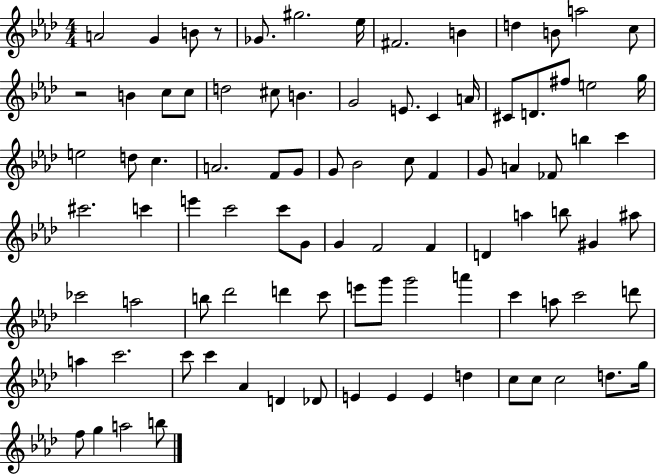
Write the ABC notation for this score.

X:1
T:
M:4/4
L:1/8
K:Ab
=A4 G2 =B z | _G3/2 ^g6 e/2 | ^F6 =B2 | =d2 =B =a4 c |
z4 =B2 c c | =d4 ^c =B3 | G4 =E3/2 C2 =A/2 | ^C =D3/2 ^f =e4 g/2 |
=e4 =d c3 | =A6 F G | G B4 c F2 | G =A2 _F =b2 c'2 |
^c'6 =c'2 | =e'2 c'4 c' G | G2 F4 F2 | =D2 =a2 =b ^G2 ^a |
_c'4 =a4 | =b d'4 =d'2 c' | =e' g' g'4 =a'2 | c'2 =a c'4 =d' |
=a2 c'6 | c' c'2 A2 =D2 _D | =E2 =E2 =E2 =d2 | c c c4 =d3/2 g/2 |
f g2 =a4 =b |]